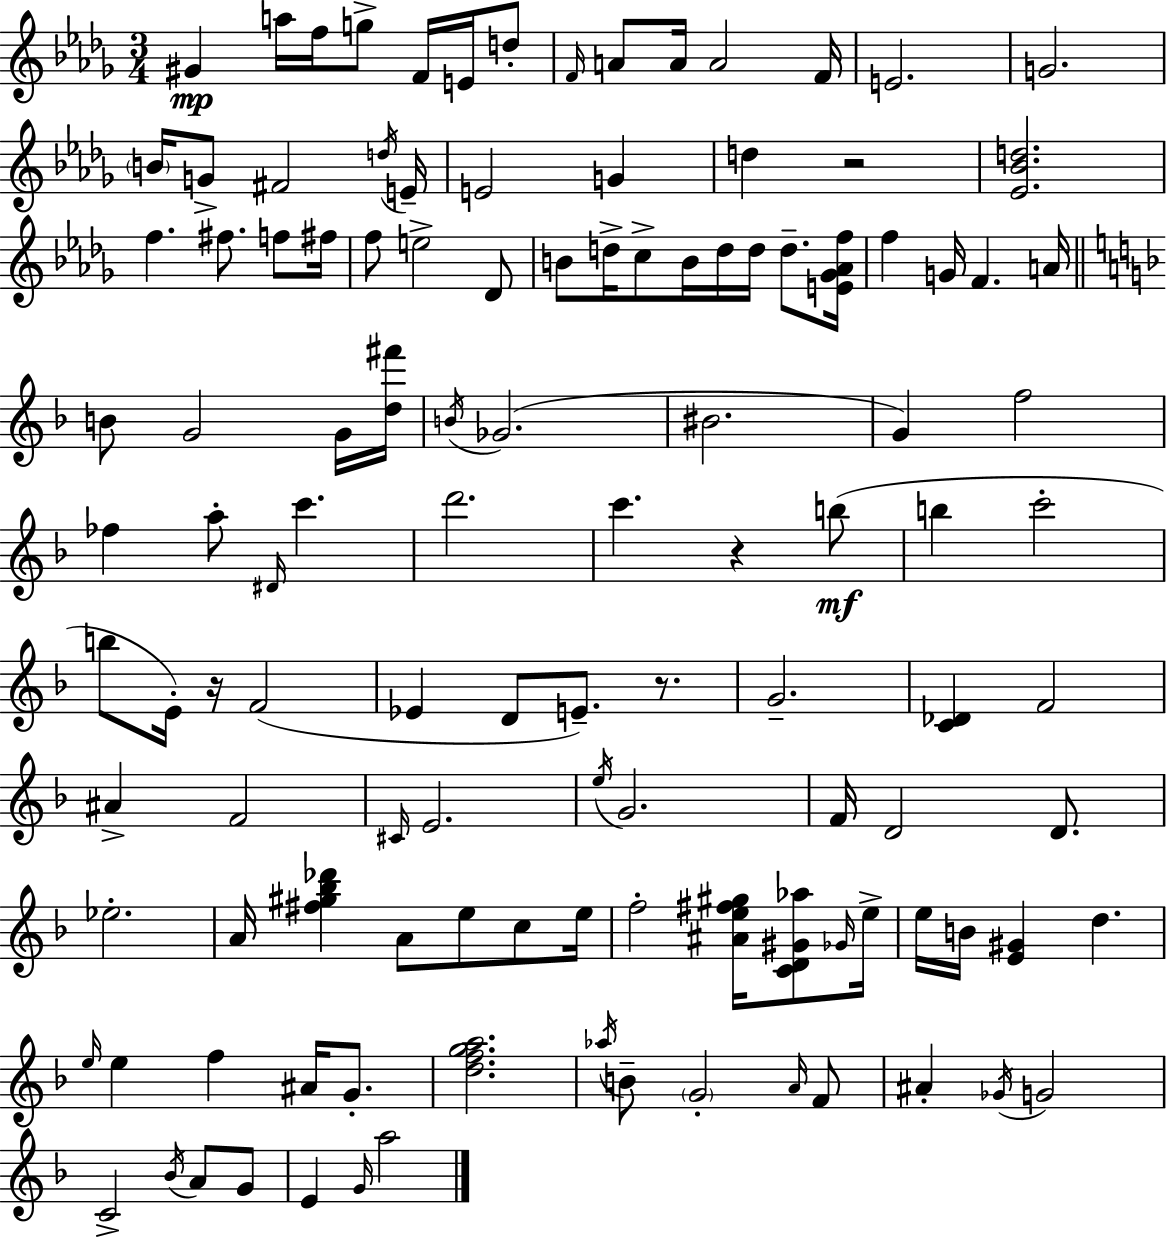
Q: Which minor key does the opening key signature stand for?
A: Bb minor